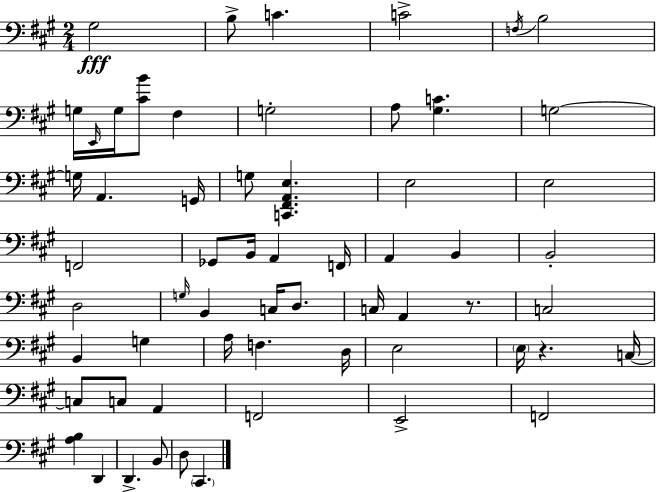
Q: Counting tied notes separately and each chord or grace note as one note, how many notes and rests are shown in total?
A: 60